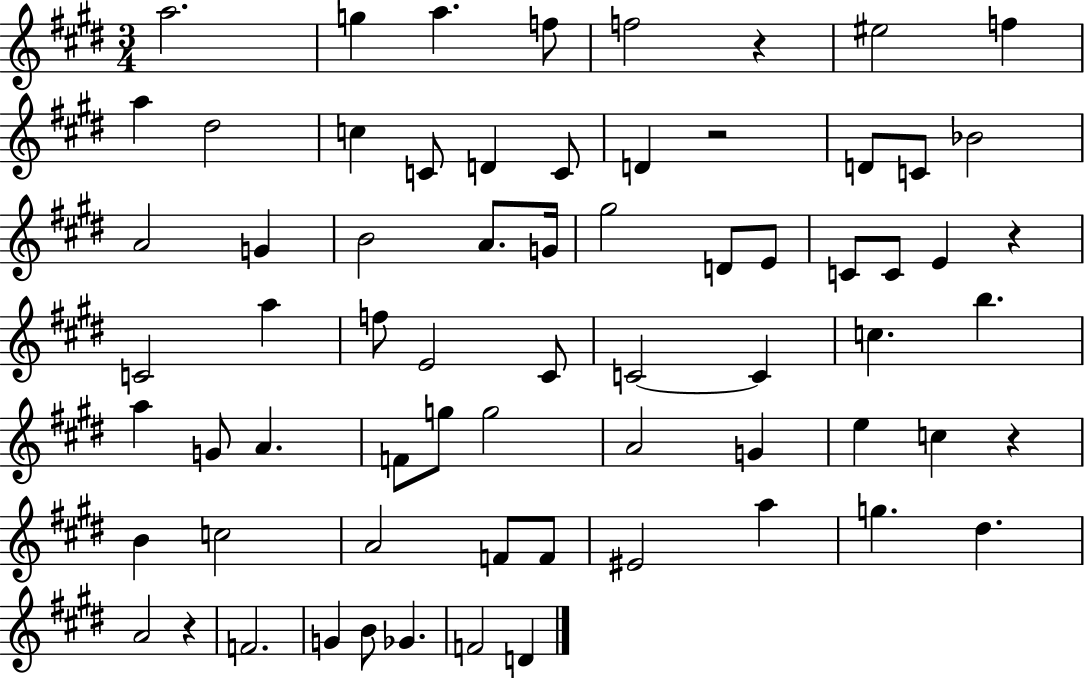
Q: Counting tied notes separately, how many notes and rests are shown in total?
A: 68